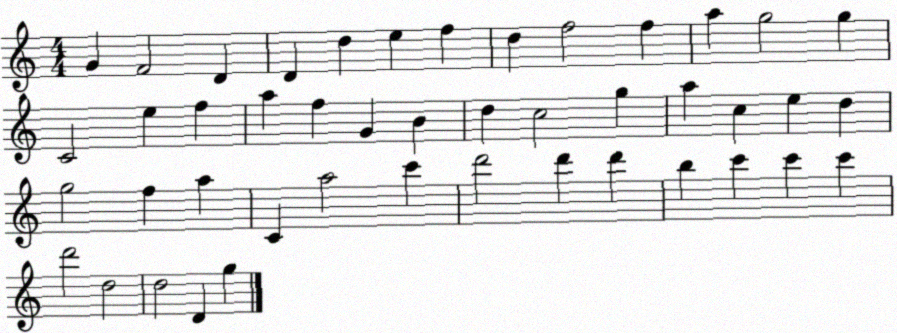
X:1
T:
M:4/4
L:1/8
K:C
G2 F4 D2 | D2 d2 e2 f2 | d2 f4 f2 | a2 g4 g2 |
C4 e2 f2 | a2 f2 G2 B2 | d2 c4 g2 | a2 c2 e2 d2 |
g4 f2 a2 | C2 a4 c'2 | d'4 d'2 d'2 | b2 c'2 c'2 c'2 |
d'4 d4 | d4 D2 g2 |]